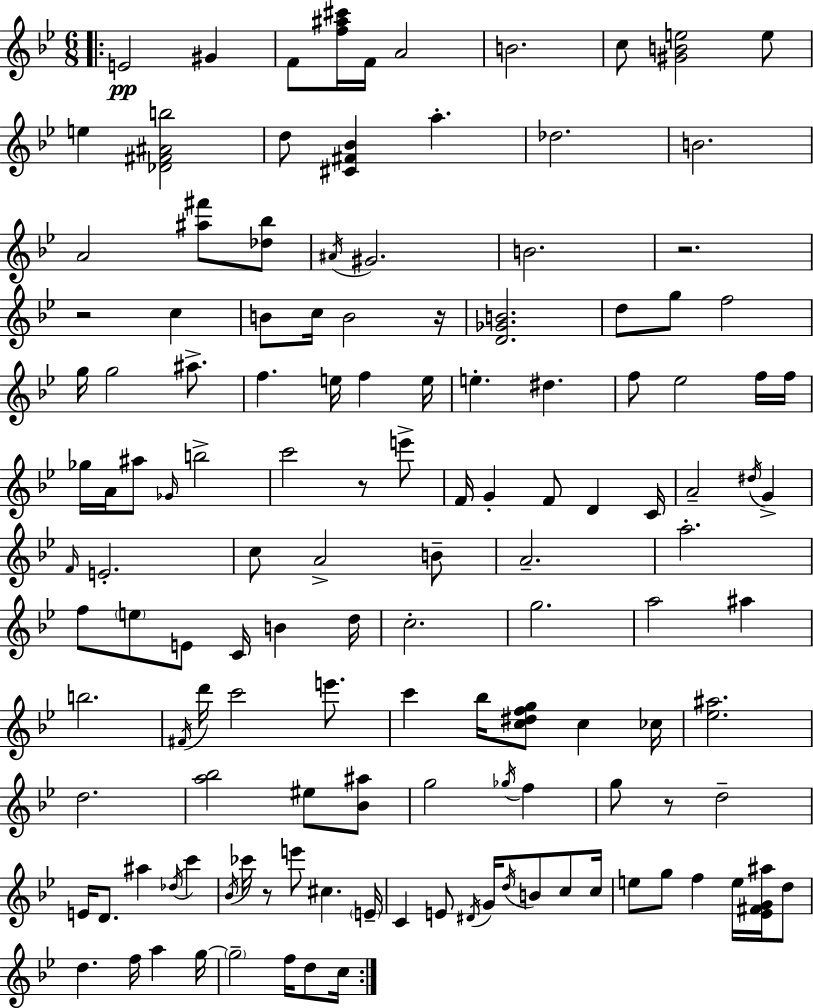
E4/h G#4/q F4/e [F5,A#5,C#6]/s F4/s A4/h B4/h. C5/e [G#4,B4,E5]/h E5/e E5/q [Db4,F#4,A#4,B5]/h D5/e [C#4,F#4,Bb4]/q A5/q. Db5/h. B4/h. A4/h [A#5,F#6]/e [Db5,Bb5]/e {A#4/s} G#4/h. B4/h. R/h. R/h C5/q B4/e C5/s B4/h R/s [D4,Gb4,B4]/h. D5/e G5/e F5/h G5/s G5/h A#5/e. F5/q. E5/s F5/q E5/s E5/q. D#5/q. F5/e Eb5/h F5/s F5/s Gb5/s A4/s A#5/e {Gb4/s} B5/h C6/h R/e E6/e F4/s G4/q F4/e D4/q C4/s A4/h {D#5/s} G4/q {F4/s} E4/h. C5/e A4/h B4/e A4/h. A5/h. F5/e E5/e E4/e C4/s B4/q D5/s C5/h. G5/h. A5/h A#5/q B5/h. {F#4/s} D6/s C6/h E6/e. C6/q Bb5/s [C5,D#5,F5,G5]/e C5/q Cb5/s [Eb5,A#5]/h. D5/h. [A5,Bb5]/h E#5/e [Bb4,A#5]/e G5/h {Gb5/s} F5/q G5/e R/e D5/h E4/s D4/e. A#5/q {Db5/s} C6/q {Bb4/s} Cb6/s R/e E6/e C#5/q. E4/s C4/q E4/e {D#4/s} G4/s {D5/s} B4/e C5/e C5/s E5/e G5/e F5/q E5/s [Eb4,F#4,G4,A#5]/s D5/e D5/q. F5/s A5/q G5/s G5/h F5/s D5/e C5/s